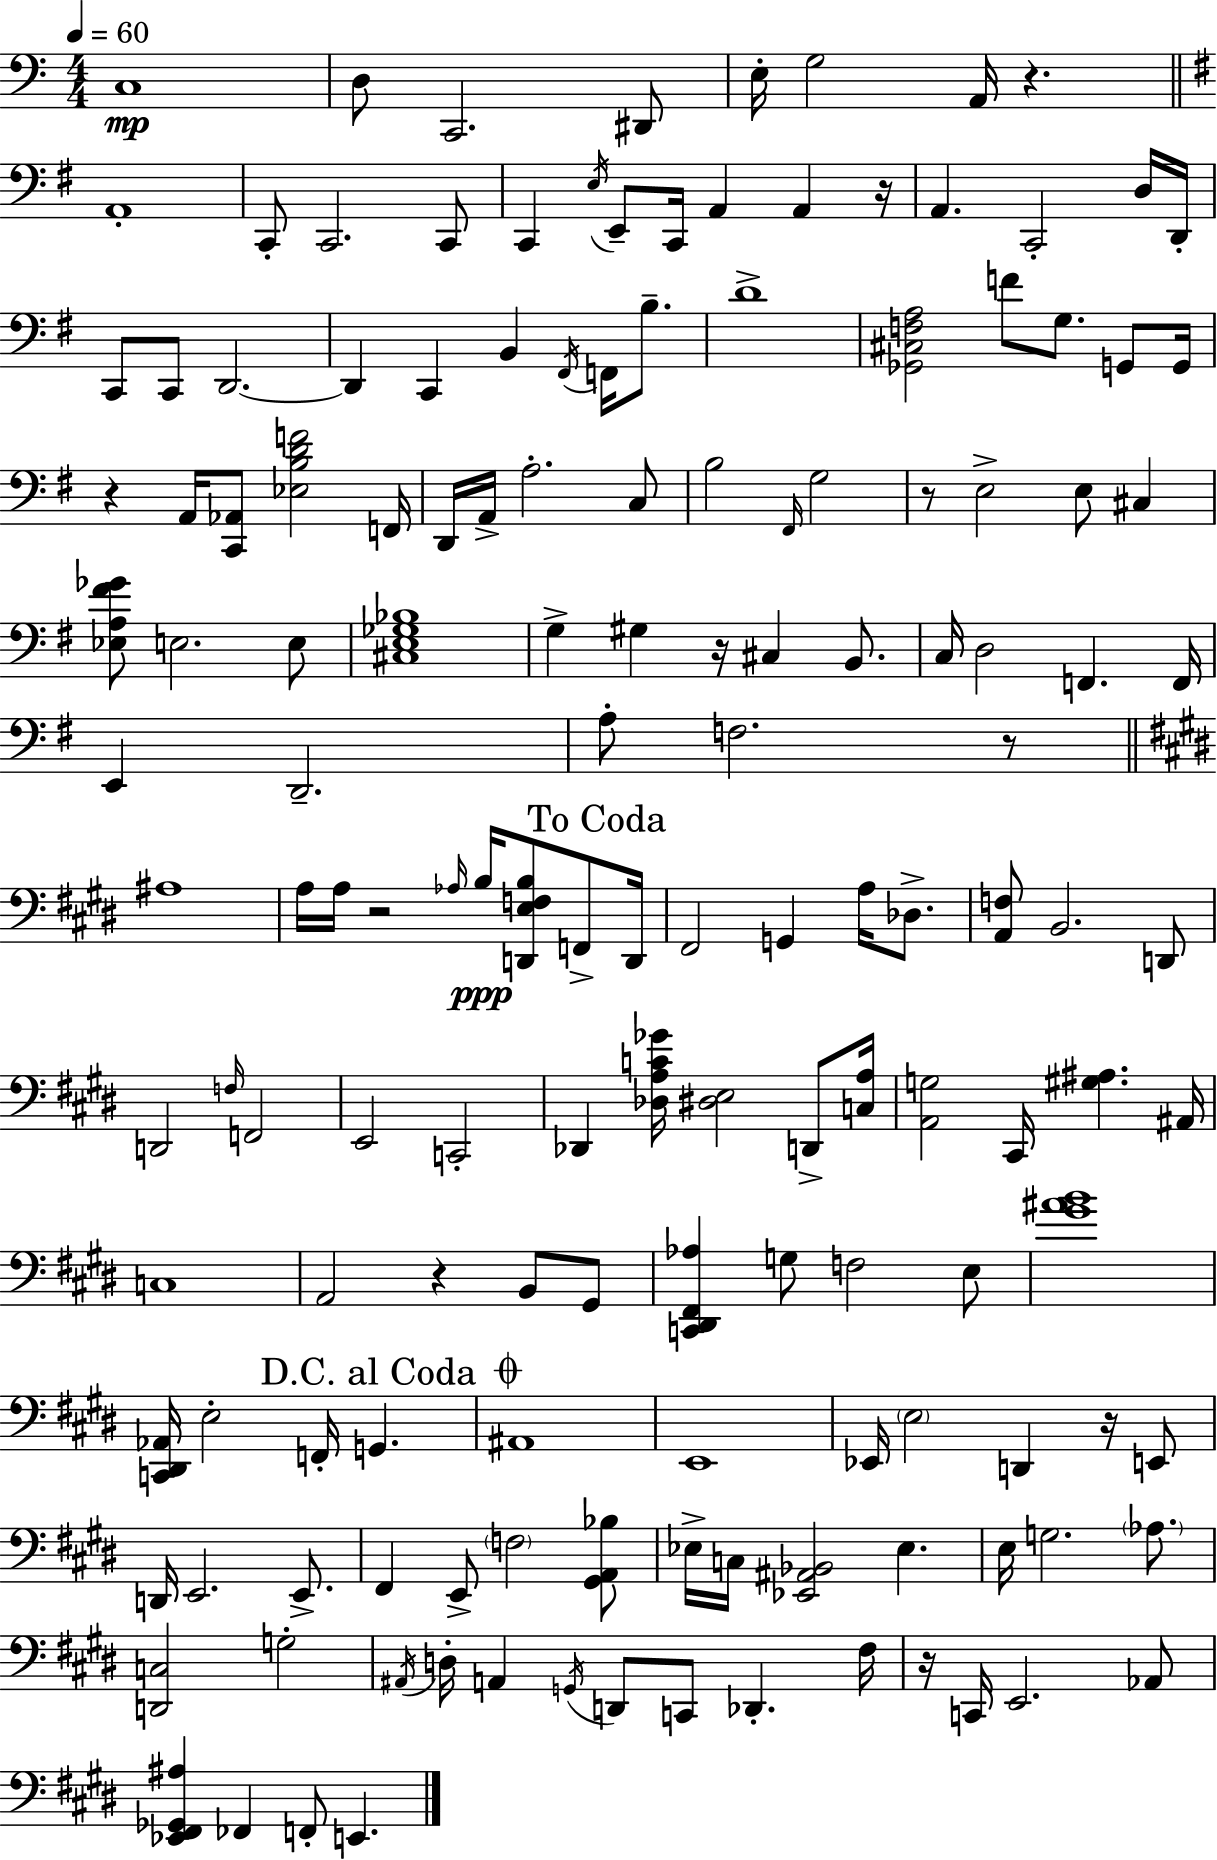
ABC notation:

X:1
T:
M:4/4
L:1/8
Q:1/4=60
K:Am clef=bass
!mp!C,8 | D, C,,6 ^D,, | .E,/2 G,4 A,,/2 z3 ||
K:G clef=bass
.A,,8 | .C,, C,,6 C,, | C,,2 {/E,/2} !tenuto!E,, C,,/2 A,,2 A,,2 z/2 | A,,3 .C,,4 D,/2 .D,,/2 |
C,, C,, D,,6- | D,,2 C,,2 B,,2 {/F,,/2} =F,,/2 !tenuto!B,3/2 | !accent!D8 | [_G,,^C,=F,A,]4 =F =G,3/2 =G,, =G,,/2 |
z2 A,,/2 [C,,_A,,] [_E,B,D=F]4 =F,,/2 | D,,/2 !accent!A,,/2 .A,6 C, | B,4 {F,,/2} G,4 | z !accent!E,4 E, ^C,2 |
[_E,A,F_G] =E,6 =E, | [^C,E,_G,_B,]8 | !accent!G,2 ^G,2 z/2 ^C,2 B,,3/2 | C,/2 D,4 =F,,3 =F,,/2 |
E,,2 !tenuto!D,,6 | .A, =F,6 z ||
K:E clef=bass
^A,8 | A,/2 A,/2 z4 {_A,/2} !ppp!B,/2 [=D,,E,=F,B,] !accent!=F,, =D,,/2 "^To Coda"| F,,4 =G,,2 A,/2 !accent!_D,3/2 | [A,,=F,] B,,6 =D,, |
=D,,4 {=F,/2} =F,,4 | E,,4 .=C,,4 | _D,,2 [_D,A,=C_G]/2 [^D,E,]4 !accent!=D,, [=C,A,]/2 | [A,,=G,]4 C,,/2 [^G,^A,]3 ^A,,/2 |
=C,8 | A,,4 z2 B,, G,, | [=C,,D,,F,,_A,]2 =G, =F,4 E, | [G^AB]8 |
[=C,,D,,_A,,]/2 .E,4 .=F,,/2 =G,,3 "^D.C. al Coda"| !coda!^A,,8 | E,,8 | _E,,/2 =E,4 =D,,2 z/2 =E,, |
=D,,/2 E,,6 !accent!E,,3/2 | F,,2 !accent!E,, =F,4 [G,,A,,_B,] | !accent!_E,/2 =C,/2 [_E,,^A,,_B,,]4 _E,3 | E,/2 =G,6 _A,3/2 |
[=D,,=C,]4 .=G,4 | {/^A,,/2} .=D,/2 =A,,2 {/=G,,/2} =D,, =C,, ._D,,3 F,/2 | z/2 =C,,/2 E,,6 _A,, | [_E,,F,,_G,,^A,]2 _F,,2 .=F,, =E,,3 |]